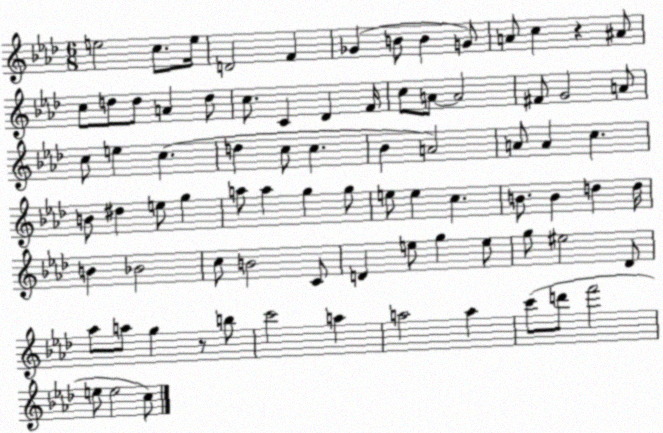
X:1
T:
M:6/8
L:1/8
K:Ab
=e4 c3/2 =e/2 | =D4 F2 | (_G2 =B =B2 =G) | =A c2 z2 ^A |
c =d =d =A2 =d | c3/2 C2 D2 F/2 | c =A- =A4 | ^F G4 =A |
c =e2 (c3 | =d2 c c3 | B2 =A4) | =A =A2 c3 |
=B ^d2 =e g2 | =a =a2 g2 g | =e =e2 c3 | =B3/2 =B2 =d2 =d/2 |
=B2 _B4 | c =B4 C | =D2 =e g2 =e | g ^e4 D |
a =a g2 z =b | c'4 =a2 | =a4 =a2 | (c' =d' f'4 |
=e =e4 c) |]